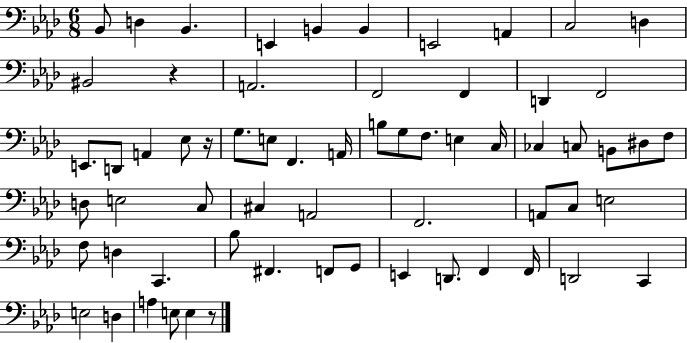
Bb2/e D3/q Bb2/q. E2/q B2/q B2/q E2/h A2/q C3/h D3/q B#2/h R/q A2/h. F2/h F2/q D2/q F2/h E2/e. D2/e A2/q Eb3/e R/s G3/e. E3/e F2/q. A2/s B3/e G3/e F3/e. E3/q C3/s Cb3/q C3/e B2/e D#3/e F3/e D3/e E3/h C3/e C#3/q A2/h F2/h. A2/e C3/e E3/h F3/e D3/q C2/q. Bb3/e F#2/q. F2/e G2/e E2/q D2/e. F2/q F2/s D2/h C2/q E3/h D3/q A3/q E3/e E3/q R/e